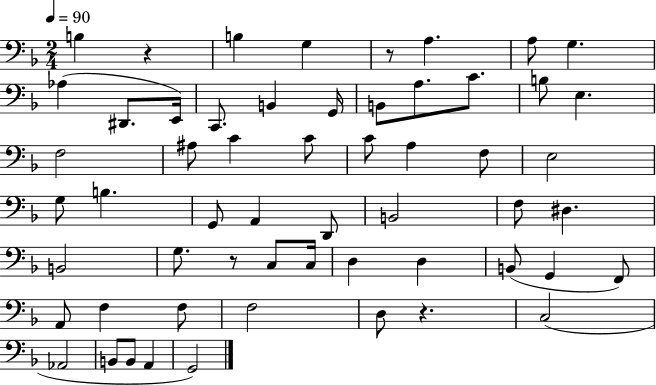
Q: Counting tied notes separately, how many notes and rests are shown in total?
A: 57